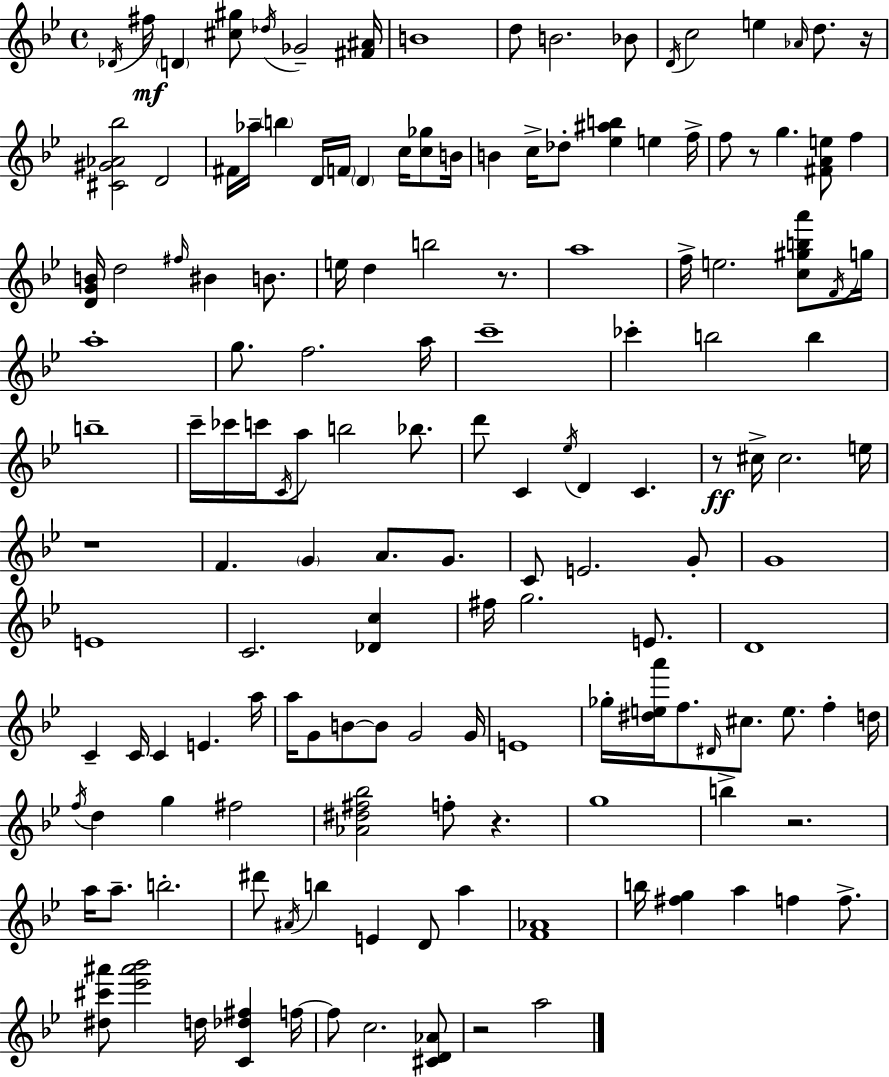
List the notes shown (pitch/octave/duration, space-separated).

{Db4/s} F#5/s D4/q [C#5,G#5]/e {Db5/s} Gb4/h [F#4,A#4]/s B4/w D5/e B4/h. Bb4/e {D4/s} C5/h E5/q {Ab4/s} D5/e. R/s [C#4,G#4,Ab4,Bb5]/h D4/h F#4/s Ab5/s B5/q D4/s F4/s D4/q C5/s [C5,Gb5]/e B4/s B4/q C5/s Db5/e [Eb5,A#5,B5]/q E5/q F5/s F5/e R/e G5/q. [F#4,A4,E5]/e F5/q [D4,G4,B4]/s D5/h {F#5/s} B#4/q B4/e. E5/s D5/q B5/h R/e. A5/w F5/s E5/h. [C5,G#5,B5,A6]/e {F4/s} G5/s A5/w G5/e. F5/h. A5/s C6/w Cb6/q B5/h B5/q B5/w C6/s Cb6/s C6/s {C4/s} A5/e B5/h Bb5/e. D6/e C4/q {Eb5/s} D4/q C4/q. R/e C#5/s C#5/h. E5/s R/w F4/q. G4/q A4/e. G4/e. C4/e E4/h. G4/e G4/w E4/w C4/h. [Db4,C5]/q F#5/s G5/h. E4/e. D4/w C4/q C4/s C4/q E4/q. A5/s A5/s G4/e B4/e B4/e G4/h G4/s E4/w Gb5/s [D#5,E5,A6]/s F5/e. {D#4/s} C#5/e. E5/e. F5/q D5/s {F5/s} D5/q G5/q F#5/h [Ab4,D#5,F#5,Bb5]/h F5/e R/q. G5/w B5/q R/h. A5/s A5/e. B5/h. D#6/e {A#4/s} B5/q E4/q D4/e A5/q [F4,Ab4]/w B5/s [F#5,G5]/q A5/q F5/q F5/e. [D#5,C#6,A#6]/e [Eb6,A#6,Bb6]/h D5/s [C4,Db5,F#5]/q F5/s F5/e C5/h. [C#4,D4,Ab4]/e R/h A5/h